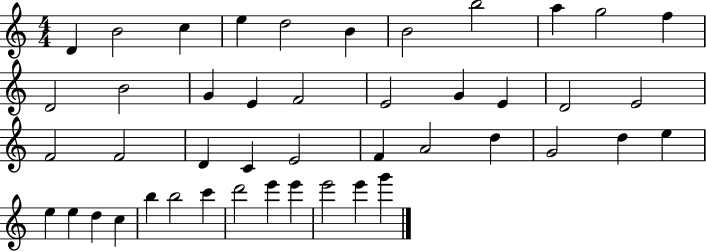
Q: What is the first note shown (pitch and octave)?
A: D4